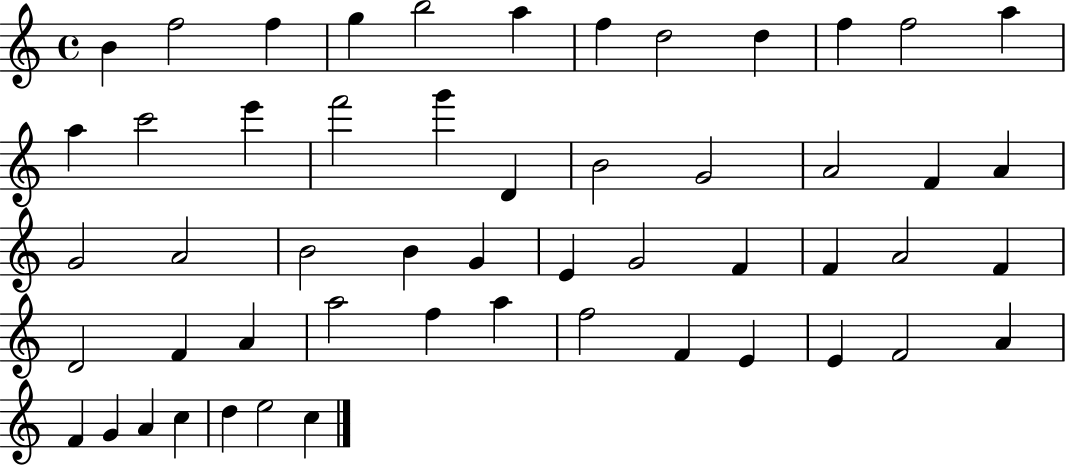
{
  \clef treble
  \time 4/4
  \defaultTimeSignature
  \key c \major
  b'4 f''2 f''4 | g''4 b''2 a''4 | f''4 d''2 d''4 | f''4 f''2 a''4 | \break a''4 c'''2 e'''4 | f'''2 g'''4 d'4 | b'2 g'2 | a'2 f'4 a'4 | \break g'2 a'2 | b'2 b'4 g'4 | e'4 g'2 f'4 | f'4 a'2 f'4 | \break d'2 f'4 a'4 | a''2 f''4 a''4 | f''2 f'4 e'4 | e'4 f'2 a'4 | \break f'4 g'4 a'4 c''4 | d''4 e''2 c''4 | \bar "|."
}